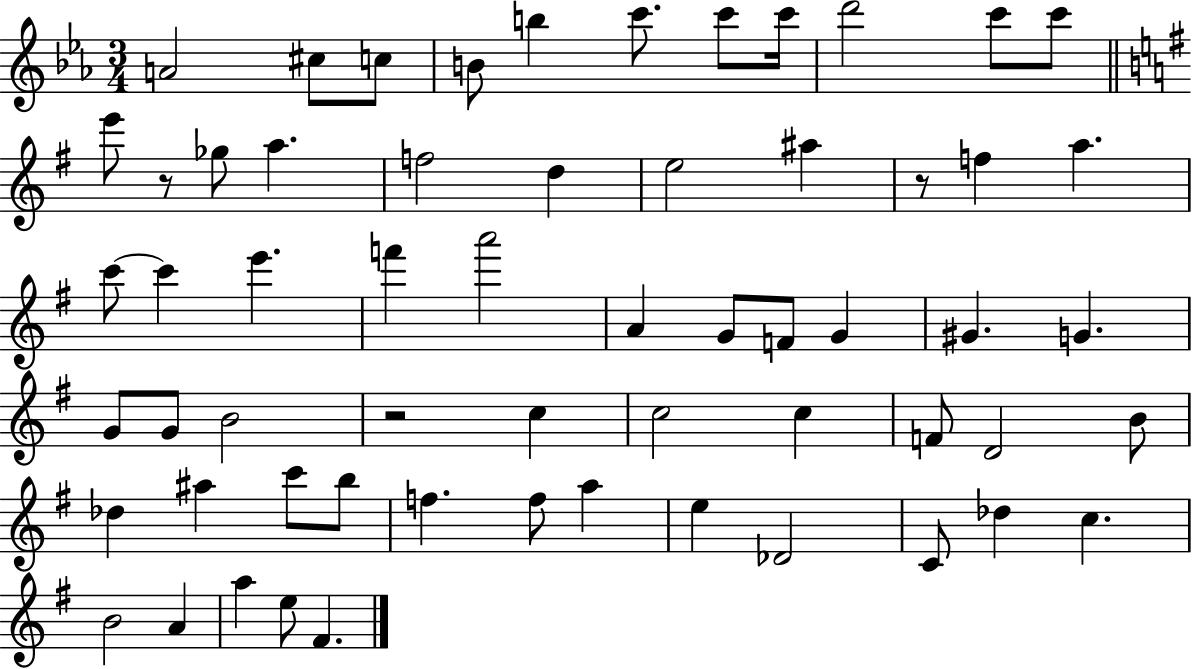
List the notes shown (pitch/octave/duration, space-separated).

A4/h C#5/e C5/e B4/e B5/q C6/e. C6/e C6/s D6/h C6/e C6/e E6/e R/e Gb5/e A5/q. F5/h D5/q E5/h A#5/q R/e F5/q A5/q. C6/e C6/q E6/q. F6/q A6/h A4/q G4/e F4/e G4/q G#4/q. G4/q. G4/e G4/e B4/h R/h C5/q C5/h C5/q F4/e D4/h B4/e Db5/q A#5/q C6/e B5/e F5/q. F5/e A5/q E5/q Db4/h C4/e Db5/q C5/q. B4/h A4/q A5/q E5/e F#4/q.